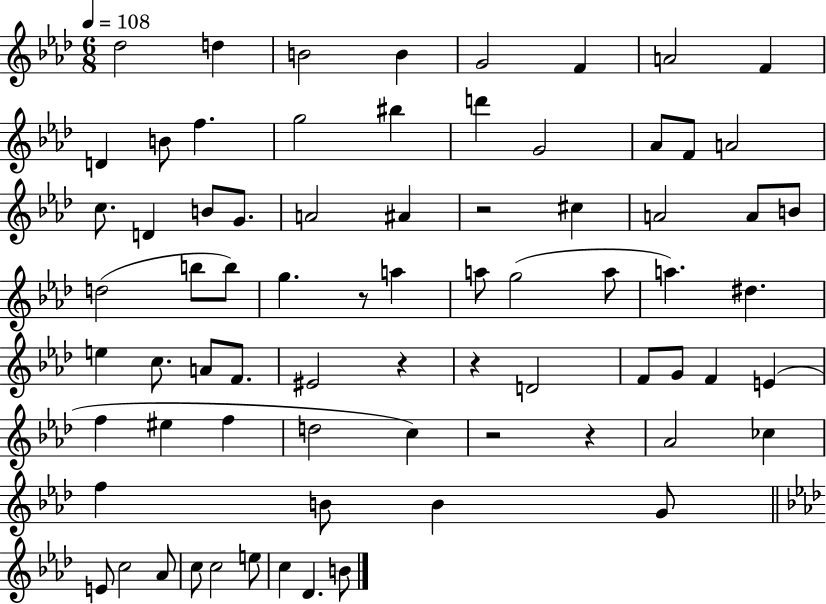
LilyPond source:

{
  \clef treble
  \numericTimeSignature
  \time 6/8
  \key aes \major
  \tempo 4 = 108
  des''2 d''4 | b'2 b'4 | g'2 f'4 | a'2 f'4 | \break d'4 b'8 f''4. | g''2 bis''4 | d'''4 g'2 | aes'8 f'8 a'2 | \break c''8. d'4 b'8 g'8. | a'2 ais'4 | r2 cis''4 | a'2 a'8 b'8 | \break d''2( b''8 b''8) | g''4. r8 a''4 | a''8 g''2( a''8 | a''4.) dis''4. | \break e''4 c''8. a'8 f'8. | eis'2 r4 | r4 d'2 | f'8 g'8 f'4 e'4( | \break f''4 eis''4 f''4 | d''2 c''4) | r2 r4 | aes'2 ces''4 | \break f''4 b'8 b'4 g'8 | \bar "||" \break \key f \minor e'8 c''2 aes'8 | c''8 c''2 e''8 | c''4 des'4. b'8 | \bar "|."
}